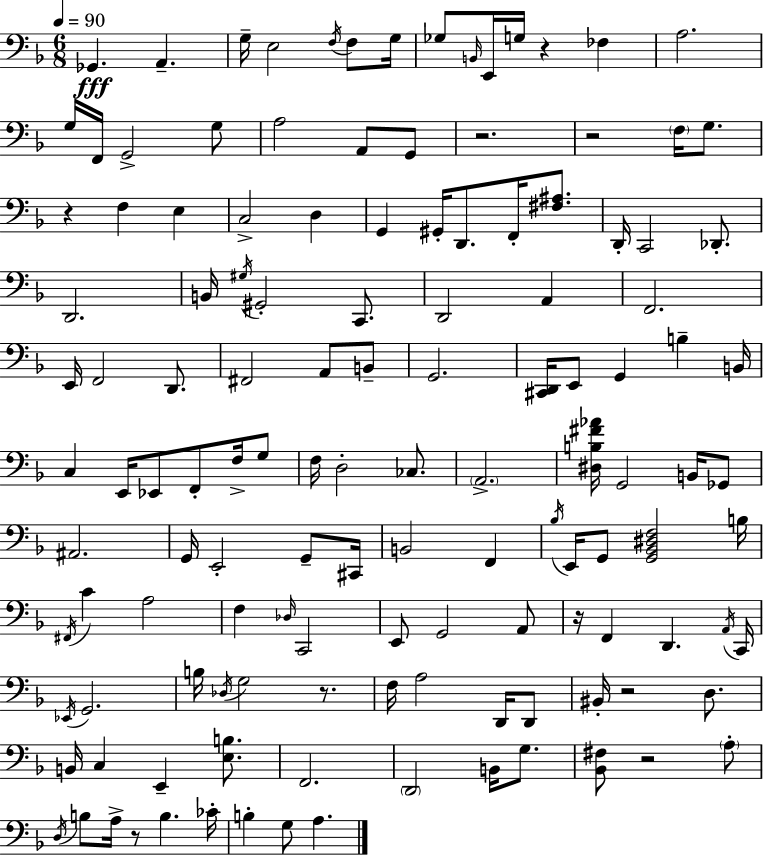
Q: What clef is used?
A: bass